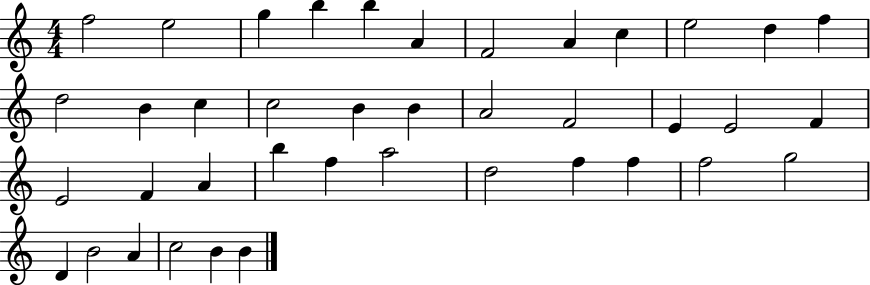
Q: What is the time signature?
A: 4/4